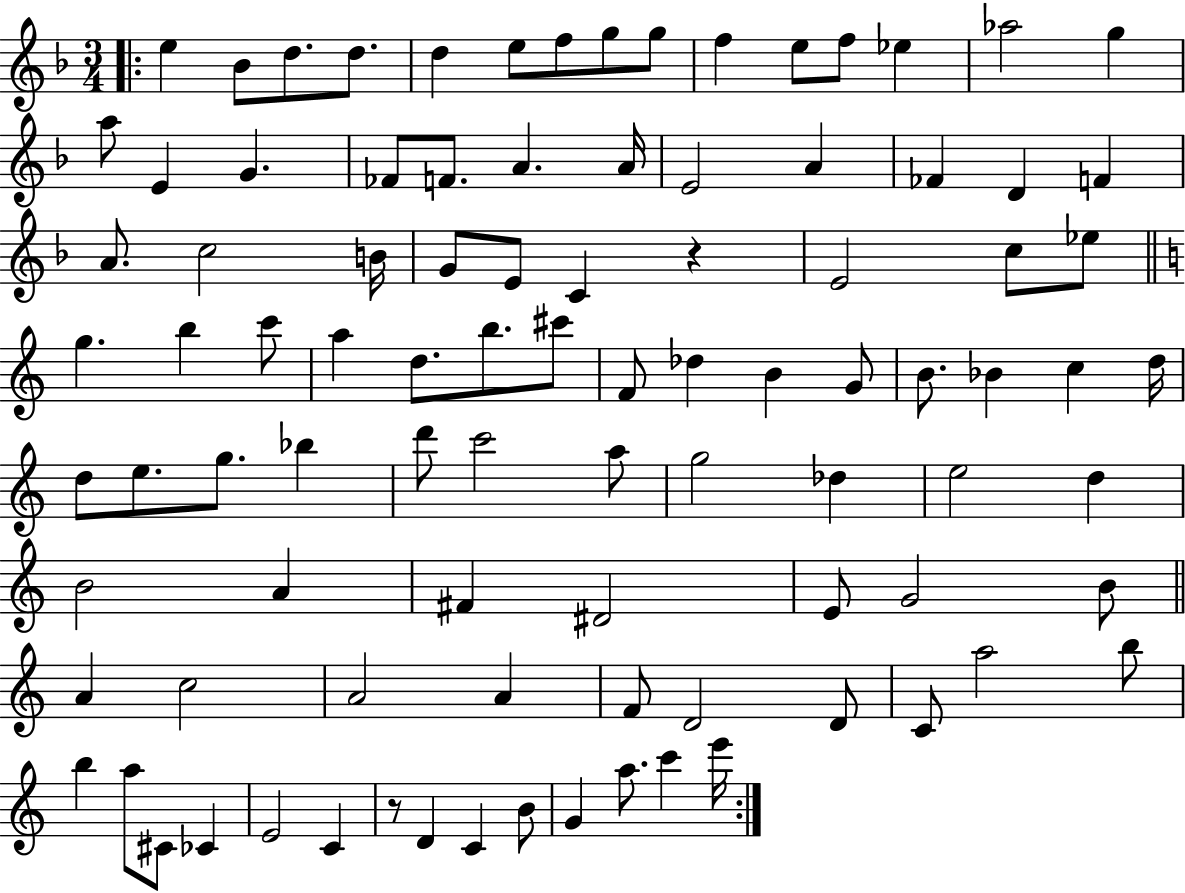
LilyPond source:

{
  \clef treble
  \numericTimeSignature
  \time 3/4
  \key f \major
  \repeat volta 2 { \bar ".|:" e''4 bes'8 d''8. d''8. | d''4 e''8 f''8 g''8 g''8 | f''4 e''8 f''8 ees''4 | aes''2 g''4 | \break a''8 e'4 g'4. | fes'8 f'8. a'4. a'16 | e'2 a'4 | fes'4 d'4 f'4 | \break a'8. c''2 b'16 | g'8 e'8 c'4 r4 | e'2 c''8 ees''8 | \bar "||" \break \key c \major g''4. b''4 c'''8 | a''4 d''8. b''8. cis'''8 | f'8 des''4 b'4 g'8 | b'8. bes'4 c''4 d''16 | \break d''8 e''8. g''8. bes''4 | d'''8 c'''2 a''8 | g''2 des''4 | e''2 d''4 | \break b'2 a'4 | fis'4 dis'2 | e'8 g'2 b'8 | \bar "||" \break \key c \major a'4 c''2 | a'2 a'4 | f'8 d'2 d'8 | c'8 a''2 b''8 | \break b''4 a''8 cis'8 ces'4 | e'2 c'4 | r8 d'4 c'4 b'8 | g'4 a''8. c'''4 e'''16 | \break }
}